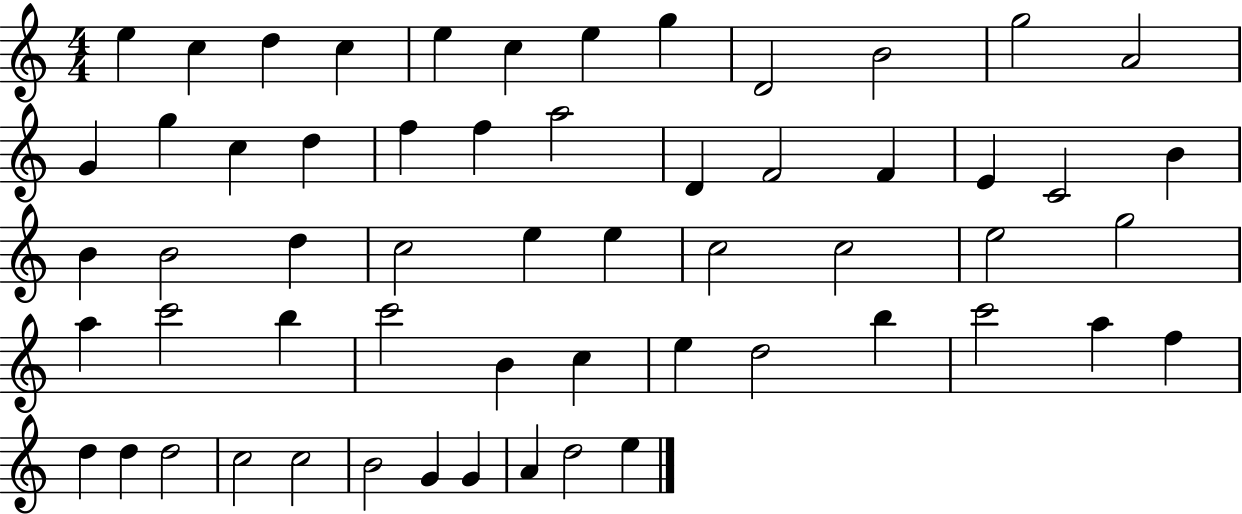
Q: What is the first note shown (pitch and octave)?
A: E5